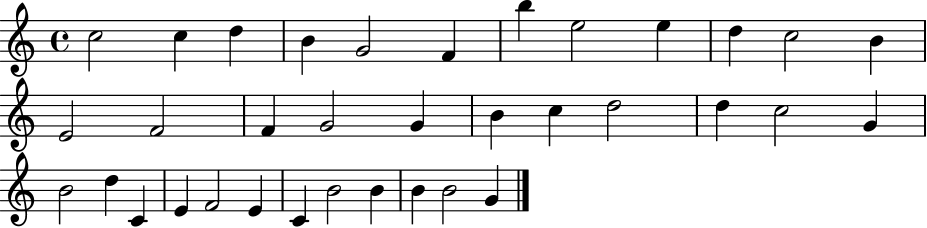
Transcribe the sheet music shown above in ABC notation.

X:1
T:
M:C
L:1/8
K:C
c4 c2 d2 | B2 G4 F2 | b2 e4 e2 | d2 c4 B2 |
E4 F4 | F2 G4 G2 | B2 c2 d4 | d2 c4 G2 |
B4 d2 C2 | E2 F4 E2 | C2 B4 B2 | B2 B4 G2 |]